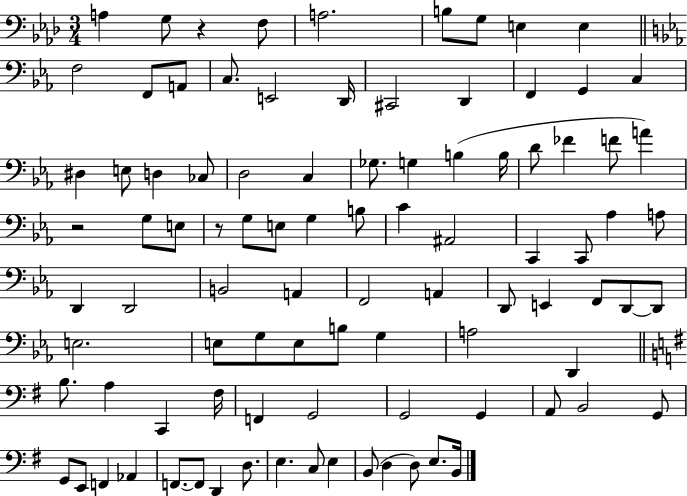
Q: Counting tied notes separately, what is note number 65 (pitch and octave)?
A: B3